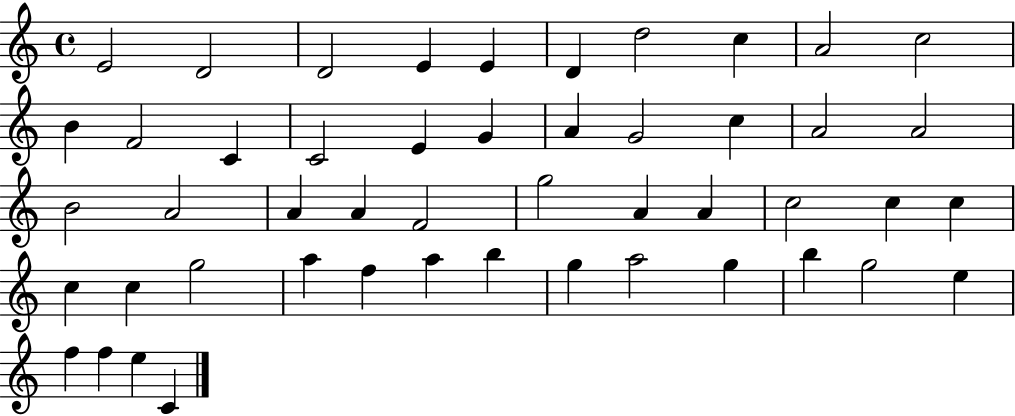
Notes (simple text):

E4/h D4/h D4/h E4/q E4/q D4/q D5/h C5/q A4/h C5/h B4/q F4/h C4/q C4/h E4/q G4/q A4/q G4/h C5/q A4/h A4/h B4/h A4/h A4/q A4/q F4/h G5/h A4/q A4/q C5/h C5/q C5/q C5/q C5/q G5/h A5/q F5/q A5/q B5/q G5/q A5/h G5/q B5/q G5/h E5/q F5/q F5/q E5/q C4/q